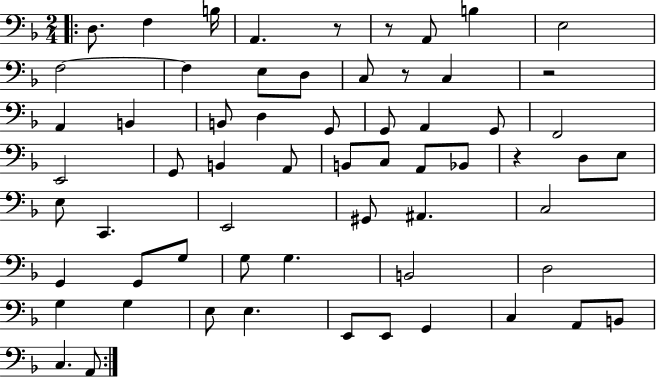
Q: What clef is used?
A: bass